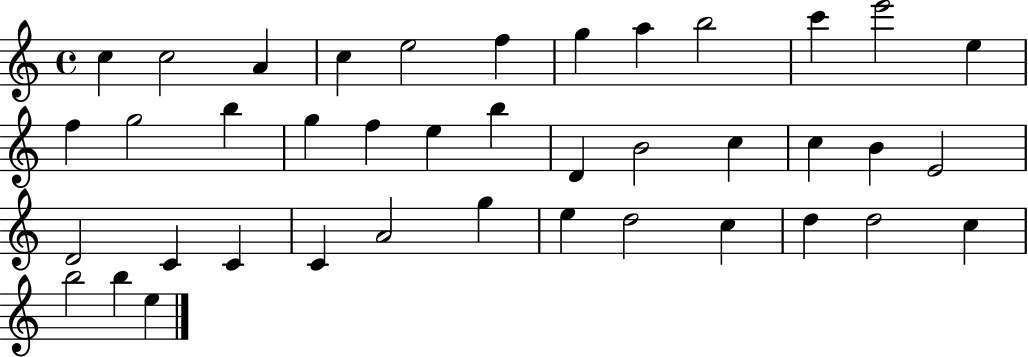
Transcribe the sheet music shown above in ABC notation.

X:1
T:
M:C
L:1/8
K:C
c2 c4 A2 | c2 e4 f2 | g2 a2 b4 | c'2 e'4 e2 |
f2 g4 b2 | g2 f2 e2 b2 | D2 B4 c2 | c2 B2 E4 |
D4 C2 C2 | C2 A4 g2 | e2 d4 c2 | d2 d4 c2 |
b4 b2 e2 |]